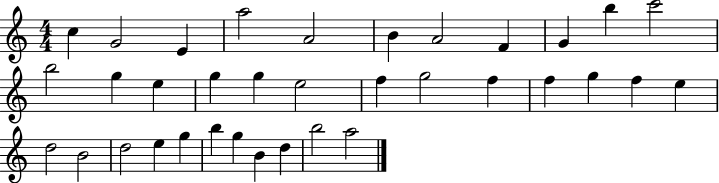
{
  \clef treble
  \numericTimeSignature
  \time 4/4
  \key c \major
  c''4 g'2 e'4 | a''2 a'2 | b'4 a'2 f'4 | g'4 b''4 c'''2 | \break b''2 g''4 e''4 | g''4 g''4 e''2 | f''4 g''2 f''4 | f''4 g''4 f''4 e''4 | \break d''2 b'2 | d''2 e''4 g''4 | b''4 g''4 b'4 d''4 | b''2 a''2 | \break \bar "|."
}